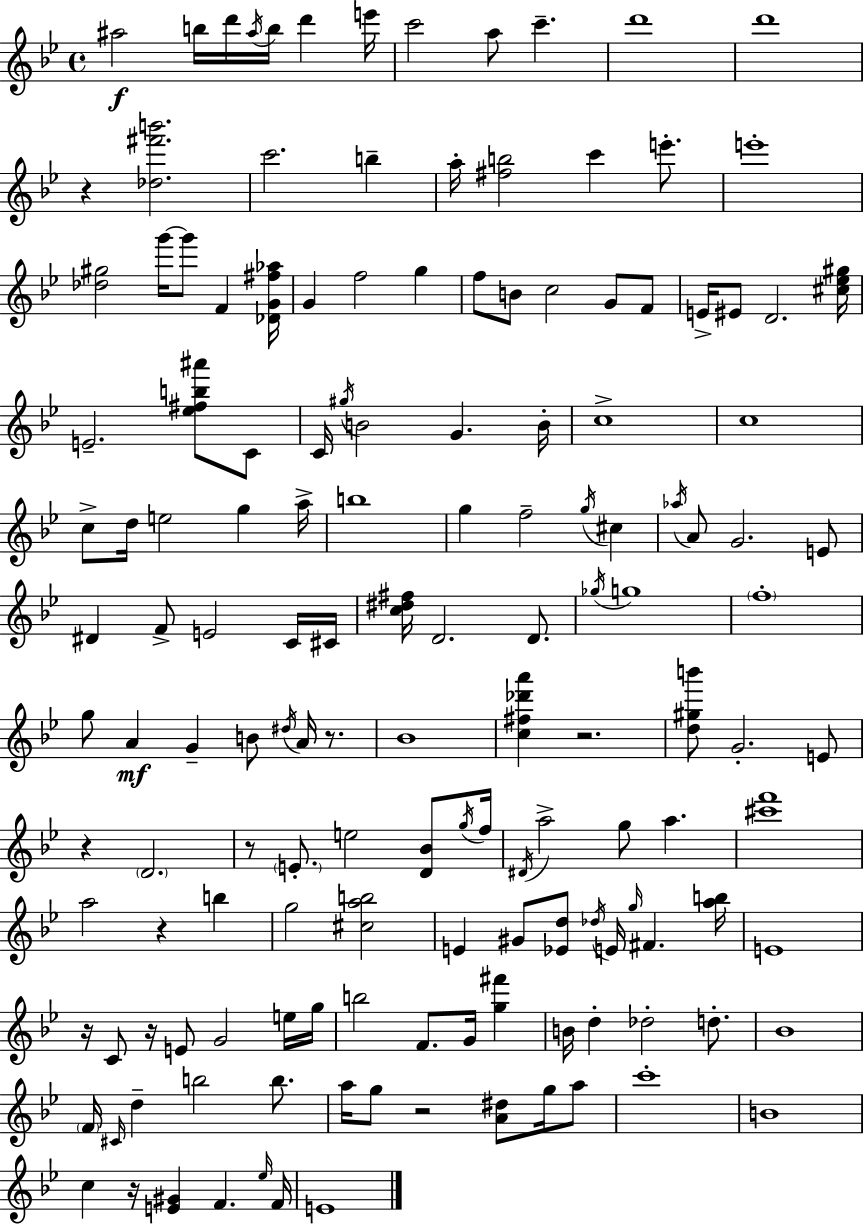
{
  \clef treble
  \time 4/4
  \defaultTimeSignature
  \key g \minor
  ais''2\f b''16 d'''16 \acciaccatura { ais''16 } b''16 d'''4 e'''16 | c'''2 a''8 c'''4.-- | d'''1 | d'''1 | \break r4 <des'' fis''' b'''>2. | c'''2. b''4-- | a''16-. <fis'' b''>2 c'''4 e'''8.-. | e'''1-. | \break <des'' gis''>2 g'''16~ g'''8 f'4 <des' g' fis'' aes''>16 | g'4 f''2 g''4 | f''8 b'8 c''2 g'8 f'8 | e'16-> eis'8 d'2. <cis'' ees'' gis''>16 | \break e'2.-- <ees'' fis'' b'' ais'''>8 c'8 | c'16 \acciaccatura { gis''16 } b'2 g'4. b'16-. | c''1-> | c''1 | \break c''8-> d''16 e''2 g''4 a''16-> | b''1 | g''4 f''2-- \acciaccatura { g''16 } cis''4 | \acciaccatura { aes''16 } a'8 g'2. e'8 | \break dis'4 f'8-> e'2 c'16 cis'16 | <c'' dis'' fis''>16 d'2. d'8. | \acciaccatura { ges''16 } g''1 | \parenthesize f''1-. | \break g''8 a'4\mf g'4-- b'8 \acciaccatura { dis''16 } a'16 r8. | bes'1 | <c'' fis'' des''' a'''>4 r2. | <d'' gis'' b'''>8 g'2.-. e'8 | \break r4 \parenthesize d'2. | r8 \parenthesize e'8.-. e''2 <d' bes'>8 \acciaccatura { g''16 } f''16 | \acciaccatura { dis'16 } a''2-> g''8 a''4. | <cis''' f'''>1 | \break a''2 r4 b''4 | g''2 <cis'' a'' b''>2 | e'4 gis'8 <ees' d''>8 \acciaccatura { des''16 } e'16 \grace { g''16 } fis'4. <a'' b''>16 | e'1 | \break r16 c'8 r16 e'8 g'2 e''16 g''16 | b''2 f'8. g'16 <g'' fis'''>4 | b'16 d''4-. des''2-. d''8.-. | bes'1 | \break \parenthesize f'16 \grace { cis'16 } d''4-- b''2 b''8. | a''16 g''8 r2 <a' dis''>8 g''16 a''8 | c'''1-. | b'1 | \break c''4 r16 <e' gis'>4 f'4. \grace { ees''16 } f'16 | e'1 | \bar "|."
}